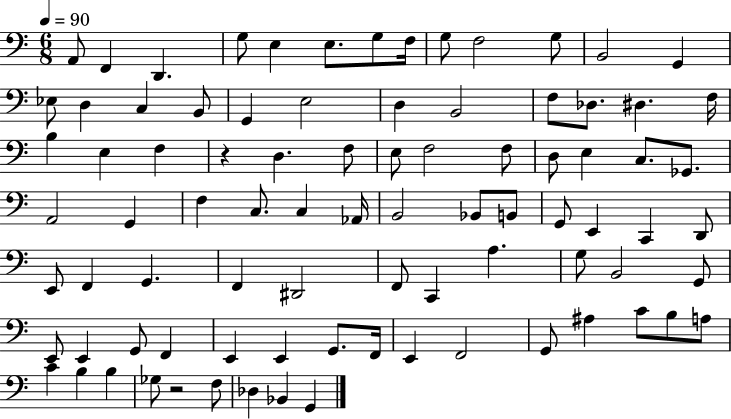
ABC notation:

X:1
T:
M:6/8
L:1/8
Q:1/4=90
K:C clef=bass
A,, F,,2 D,,3 | G, E,2 E,3/2 G, F,/2 | G, F,4 G, | B,,4 G,,2 |
_E, D,2 C,2 B,, | G,,2 E,4 | D,2 B,,4 | F, _D,3/2 ^D,3 F,/2 |
B,2 E,2 F,2 | z2 D,3 F, | E, F,4 F, | D, E,2 C,3/2 _G,,3/2 |
A,,4 G,,2 | F,2 C,3/2 C,2 _A,,/2 | B,,4 _B,, =B,, | G,, E,,2 C,,2 D,, |
E,, F,,2 G,,3 | F,,2 ^D,,4 | F,, C,,2 A,3 | G, B,,4 G,, |
E,, E,,2 G,, F,,2 | E,,2 E,,2 G,,3/2 F,,/2 | E,,2 F,,4 | G,, ^A,2 C B, =A, |
C2 B,2 B,2 | _G, z4 F, | _D,2 _B,,2 G,,2 |]